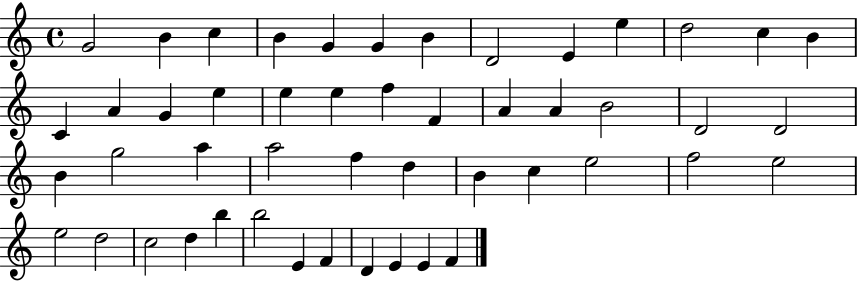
{
  \clef treble
  \time 4/4
  \defaultTimeSignature
  \key c \major
  g'2 b'4 c''4 | b'4 g'4 g'4 b'4 | d'2 e'4 e''4 | d''2 c''4 b'4 | \break c'4 a'4 g'4 e''4 | e''4 e''4 f''4 f'4 | a'4 a'4 b'2 | d'2 d'2 | \break b'4 g''2 a''4 | a''2 f''4 d''4 | b'4 c''4 e''2 | f''2 e''2 | \break e''2 d''2 | c''2 d''4 b''4 | b''2 e'4 f'4 | d'4 e'4 e'4 f'4 | \break \bar "|."
}